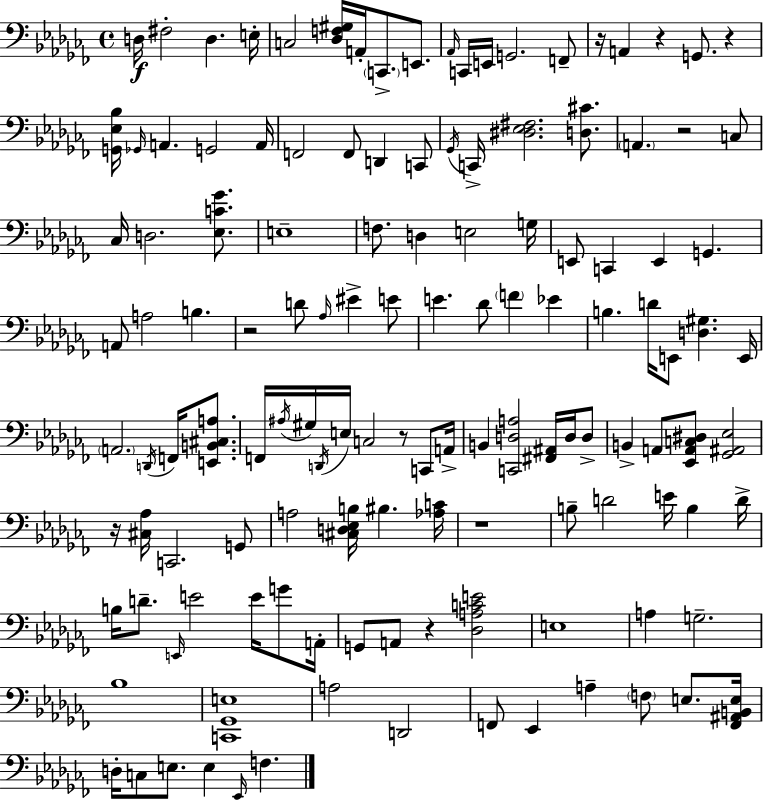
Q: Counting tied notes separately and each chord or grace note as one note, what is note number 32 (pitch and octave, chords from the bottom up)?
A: Cb3